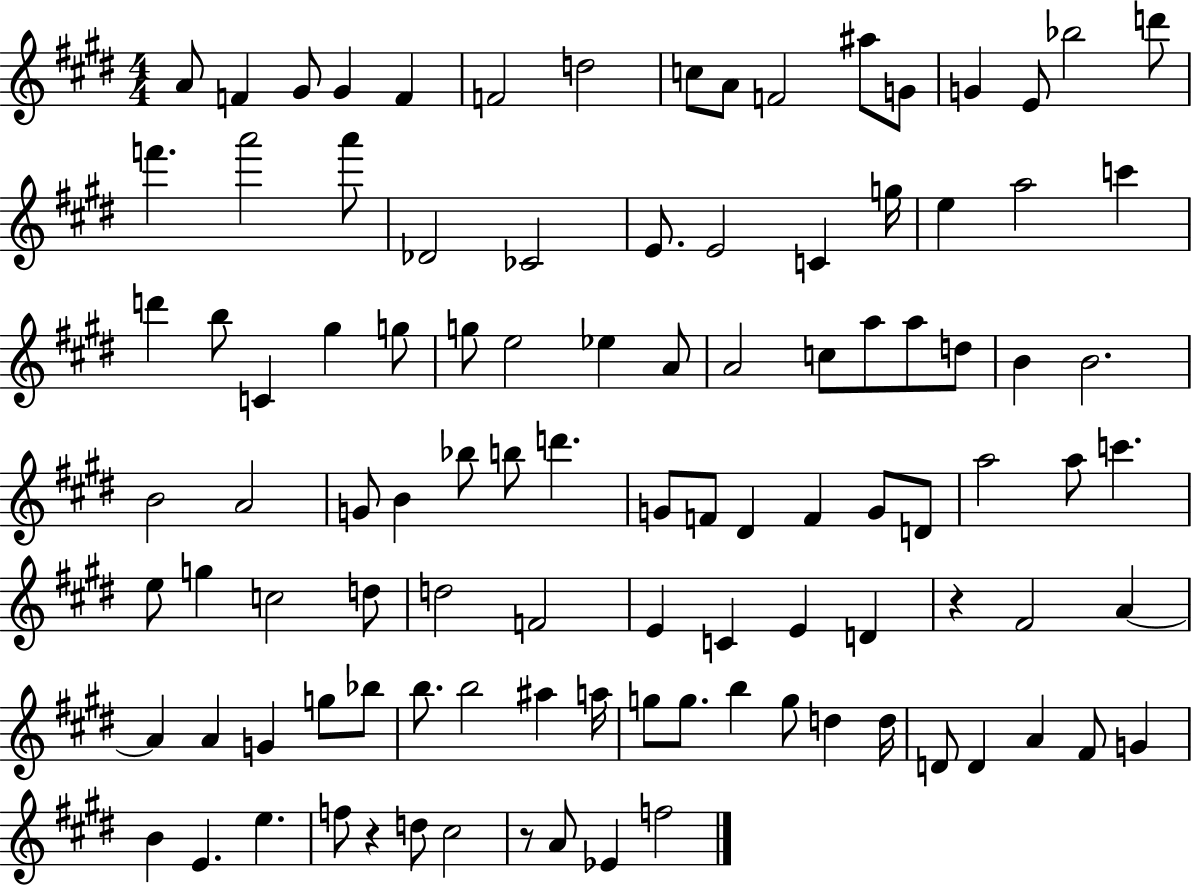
{
  \clef treble
  \numericTimeSignature
  \time 4/4
  \key e \major
  a'8 f'4 gis'8 gis'4 f'4 | f'2 d''2 | c''8 a'8 f'2 ais''8 g'8 | g'4 e'8 bes''2 d'''8 | \break f'''4. a'''2 a'''8 | des'2 ces'2 | e'8. e'2 c'4 g''16 | e''4 a''2 c'''4 | \break d'''4 b''8 c'4 gis''4 g''8 | g''8 e''2 ees''4 a'8 | a'2 c''8 a''8 a''8 d''8 | b'4 b'2. | \break b'2 a'2 | g'8 b'4 bes''8 b''8 d'''4. | g'8 f'8 dis'4 f'4 g'8 d'8 | a''2 a''8 c'''4. | \break e''8 g''4 c''2 d''8 | d''2 f'2 | e'4 c'4 e'4 d'4 | r4 fis'2 a'4~ | \break a'4 a'4 g'4 g''8 bes''8 | b''8. b''2 ais''4 a''16 | g''8 g''8. b''4 g''8 d''4 d''16 | d'8 d'4 a'4 fis'8 g'4 | \break b'4 e'4. e''4. | f''8 r4 d''8 cis''2 | r8 a'8 ees'4 f''2 | \bar "|."
}